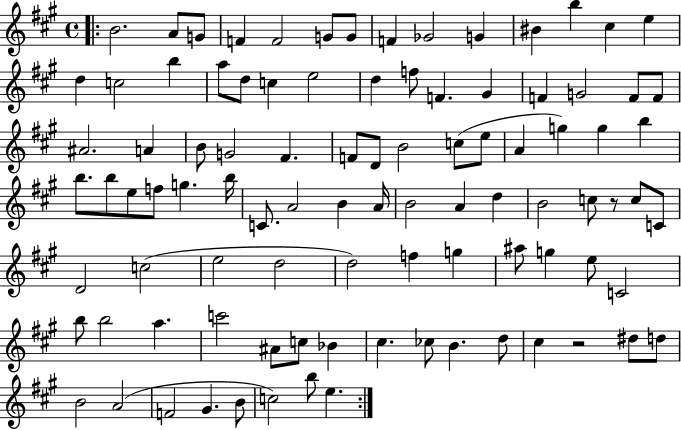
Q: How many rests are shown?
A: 2